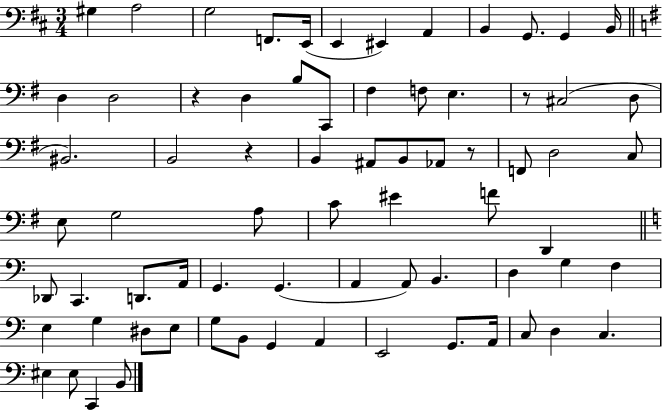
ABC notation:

X:1
T:
M:3/4
L:1/8
K:D clef=bass
^G,2 A,4 | G,4 =F,,3/2 (E,,/2 | E,,2 ^E,,2) A,,2 | B,,2 G,,3/2 G,,2 B,,/2 ||
K:G clef=bass
D,2 D,4 | z2 D,2 B, C,, | F,2 =F, E,3 | z (^C,4 D, |
^B,,6) | B,,4 z2 | B,,2 ^A,, B,, _A,, z | =F,, D,4 C, |
E, G,4 A, | C ^E2 =F D,,2 ||
K:C clef=bass
_D,, C,,3 =D,,3/2 A,,/2 | G,,3 (G,,3 | A,,2 A,,) B,,3 | D,2 G,2 F,2 |
E,2 G,2 ^D, E, | G, B,, G,,2 A,,2 | E,,4 G,,3/2 A,,/2 | C, D,2 C,3 |
^E,2 ^E, C,,2 B,, |]